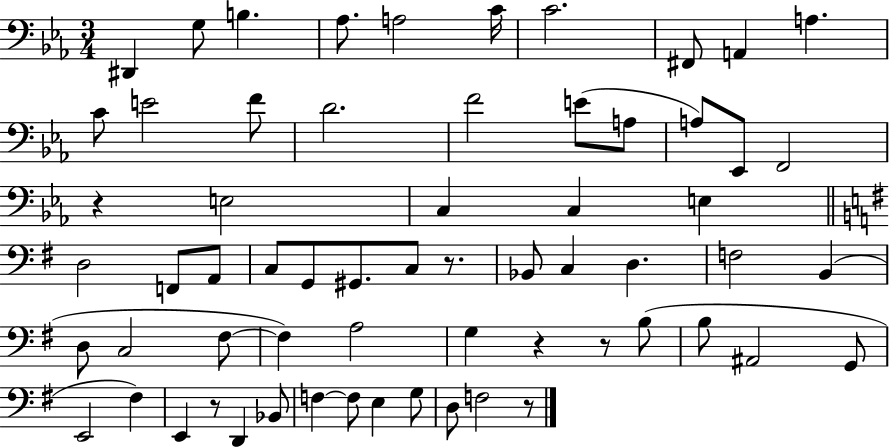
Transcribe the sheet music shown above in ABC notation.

X:1
T:
M:3/4
L:1/8
K:Eb clef=bass
^D,,2 G, =B,3 | A,3/2 =A,4 C/2 | C6 | ^F,, =A,,2 =A,3 |
C =E4 F | D6 | F4 (=E =A, | =A,) E,, F,,4 |
z2 =E,4 | C,2 C,2 =E,2 ||
K:G clef=bass
D,4 =F,, A,, | C, G,, ^G,,3/2 C, z3/2 | _B,, C,2 D,3 | =F,4 (B,,2 |
D, C,4 F,- | F,2) A,4 | G,2 z2 z (B, | B, ^A,,4 G,, |
E,,4 F,2) | E,,2 z D,,2 _B,, | =F,2- =F, E,2 G, | D, =F,4 z |]